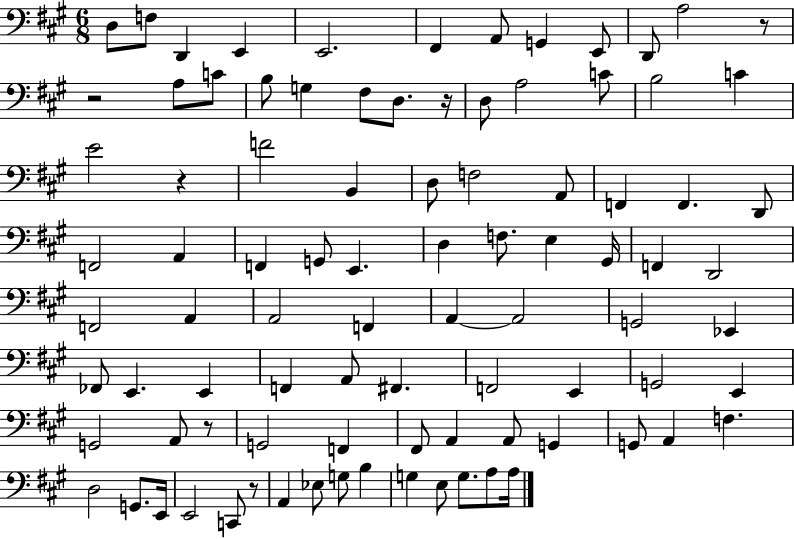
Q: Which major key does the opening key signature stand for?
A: A major